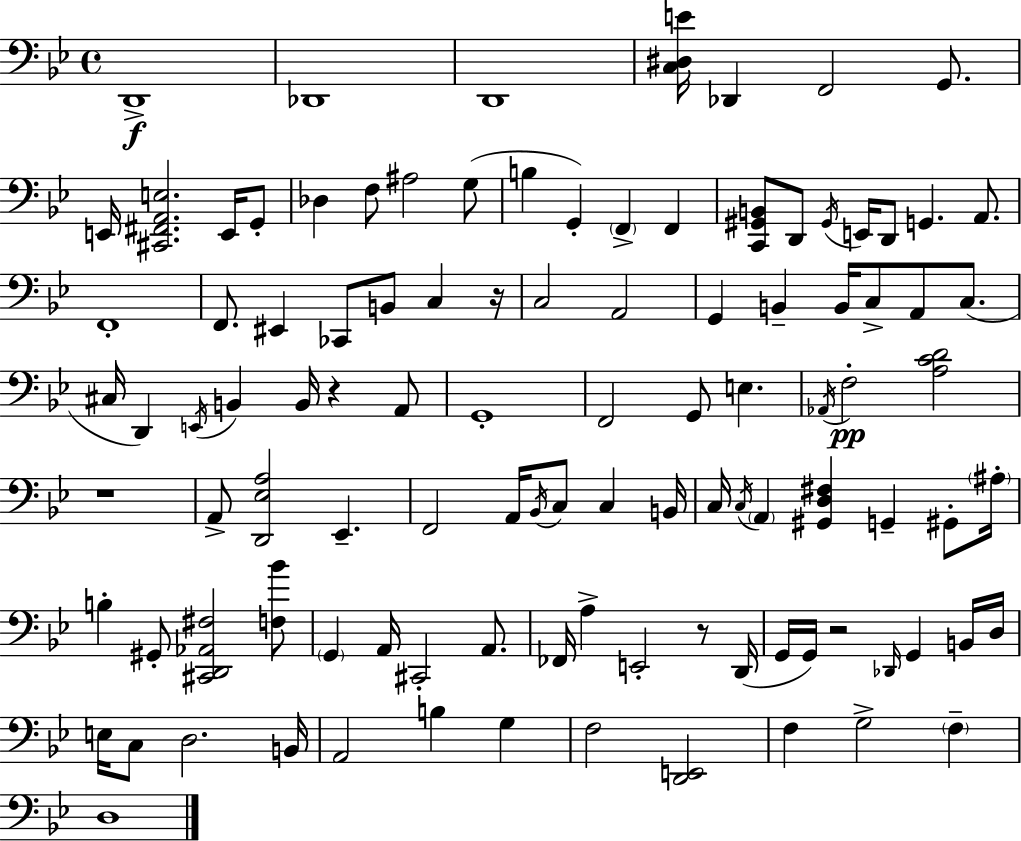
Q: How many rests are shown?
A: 5